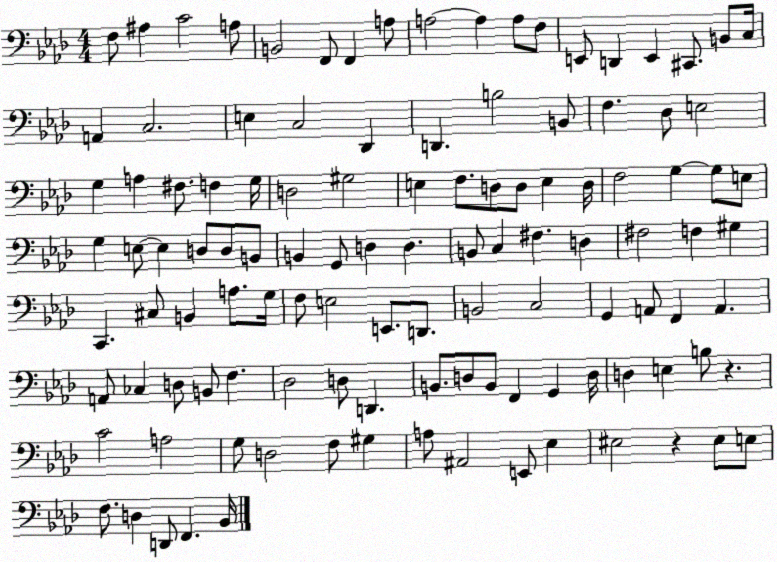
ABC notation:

X:1
T:
M:4/4
L:1/8
K:Ab clef=bass
F, ^A,2 C4 =A, | =B,,4 F,, F,,2 =A, | =A,4- =A,2 =A, F, | =E,, =D,,2 =E,,2 ^C,,3/2 =B,, =C,/2 |
=A,,2 C,6 | =E,2 C,4 D,,2 | =D,,3 =B,4 =B,, | F,3 D, =E,4 |
G,2 =A,2 ^F,3/2 =F,2 G,/2 | =D,4 ^G,4 | =E,2 F,3/2 =D, =D, =E,2 =D,/2 | F,4 G,2- G, =E, |
G,2 =E,- =E,2 =D, =D, =B,, | =B,,2 G,, =D,2 =D,3 | =B,, C,2 ^F,3 =D,2 | ^F,4 =F,2 ^G,2 |
C,,3 ^C, =B,,2 =A,3/2 G,/2 | F, =E,4 =E,,3/2 =D,,3/2 | =B,,4 C,4 | G,,2 =A,, F,,2 =A,,3 |
=A,, _C,2 =D, =B,, F,3 | D,4 =D, =D,,3 | =B,,3/2 =D, =B,, F,,2 G,,2 =D,/2 | =D,2 =E,2 =B, z3 |
C4 =A,4 | G, =D,4 F, ^G,2 | =A, ^A,,4 =E,, _E,2 | ^E,4 z2 ^E, =E, |
F,3/2 =D,2 =D,, F,,3 B,,/2 |]